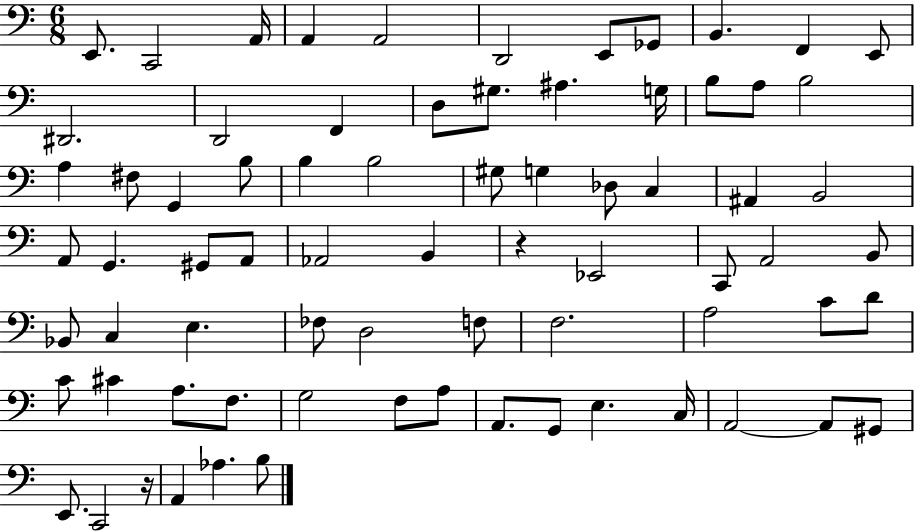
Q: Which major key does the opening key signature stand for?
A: C major